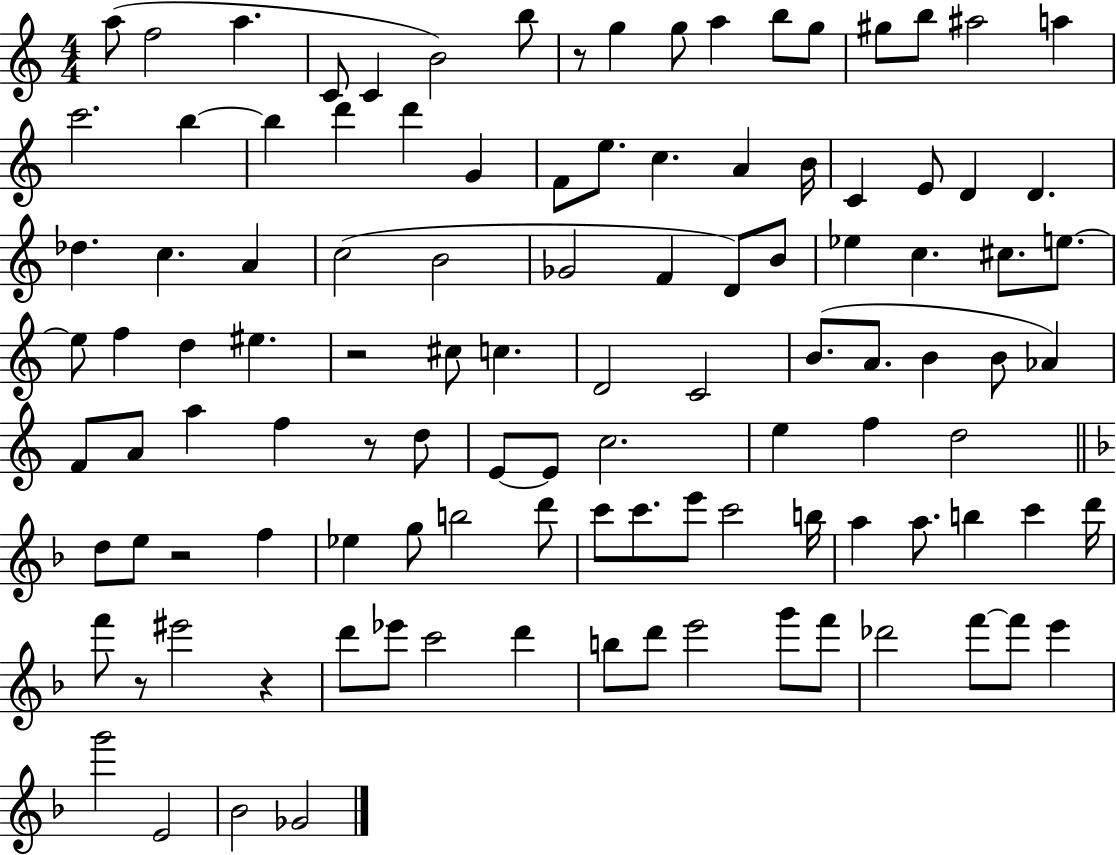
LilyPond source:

{
  \clef treble
  \numericTimeSignature
  \time 4/4
  \key c \major
  a''8( f''2 a''4. | c'8 c'4 b'2) b''8 | r8 g''4 g''8 a''4 b''8 g''8 | gis''8 b''8 ais''2 a''4 | \break c'''2. b''4~ | b''4 d'''4 d'''4 g'4 | f'8 e''8. c''4. a'4 b'16 | c'4 e'8 d'4 d'4. | \break des''4. c''4. a'4 | c''2( b'2 | ges'2 f'4 d'8) b'8 | ees''4 c''4. cis''8. e''8.~ | \break e''8 f''4 d''4 eis''4. | r2 cis''8 c''4. | d'2 c'2 | b'8.( a'8. b'4 b'8 aes'4) | \break f'8 a'8 a''4 f''4 r8 d''8 | e'8~ e'8 c''2. | e''4 f''4 d''2 | \bar "||" \break \key f \major d''8 e''8 r2 f''4 | ees''4 g''8 b''2 d'''8 | c'''8 c'''8. e'''8 c'''2 b''16 | a''4 a''8. b''4 c'''4 d'''16 | \break f'''8 r8 eis'''2 r4 | d'''8 ees'''8 c'''2 d'''4 | b''8 d'''8 e'''2 g'''8 f'''8 | des'''2 f'''8~ f'''8 e'''4 | \break g'''2 e'2 | bes'2 ges'2 | \bar "|."
}